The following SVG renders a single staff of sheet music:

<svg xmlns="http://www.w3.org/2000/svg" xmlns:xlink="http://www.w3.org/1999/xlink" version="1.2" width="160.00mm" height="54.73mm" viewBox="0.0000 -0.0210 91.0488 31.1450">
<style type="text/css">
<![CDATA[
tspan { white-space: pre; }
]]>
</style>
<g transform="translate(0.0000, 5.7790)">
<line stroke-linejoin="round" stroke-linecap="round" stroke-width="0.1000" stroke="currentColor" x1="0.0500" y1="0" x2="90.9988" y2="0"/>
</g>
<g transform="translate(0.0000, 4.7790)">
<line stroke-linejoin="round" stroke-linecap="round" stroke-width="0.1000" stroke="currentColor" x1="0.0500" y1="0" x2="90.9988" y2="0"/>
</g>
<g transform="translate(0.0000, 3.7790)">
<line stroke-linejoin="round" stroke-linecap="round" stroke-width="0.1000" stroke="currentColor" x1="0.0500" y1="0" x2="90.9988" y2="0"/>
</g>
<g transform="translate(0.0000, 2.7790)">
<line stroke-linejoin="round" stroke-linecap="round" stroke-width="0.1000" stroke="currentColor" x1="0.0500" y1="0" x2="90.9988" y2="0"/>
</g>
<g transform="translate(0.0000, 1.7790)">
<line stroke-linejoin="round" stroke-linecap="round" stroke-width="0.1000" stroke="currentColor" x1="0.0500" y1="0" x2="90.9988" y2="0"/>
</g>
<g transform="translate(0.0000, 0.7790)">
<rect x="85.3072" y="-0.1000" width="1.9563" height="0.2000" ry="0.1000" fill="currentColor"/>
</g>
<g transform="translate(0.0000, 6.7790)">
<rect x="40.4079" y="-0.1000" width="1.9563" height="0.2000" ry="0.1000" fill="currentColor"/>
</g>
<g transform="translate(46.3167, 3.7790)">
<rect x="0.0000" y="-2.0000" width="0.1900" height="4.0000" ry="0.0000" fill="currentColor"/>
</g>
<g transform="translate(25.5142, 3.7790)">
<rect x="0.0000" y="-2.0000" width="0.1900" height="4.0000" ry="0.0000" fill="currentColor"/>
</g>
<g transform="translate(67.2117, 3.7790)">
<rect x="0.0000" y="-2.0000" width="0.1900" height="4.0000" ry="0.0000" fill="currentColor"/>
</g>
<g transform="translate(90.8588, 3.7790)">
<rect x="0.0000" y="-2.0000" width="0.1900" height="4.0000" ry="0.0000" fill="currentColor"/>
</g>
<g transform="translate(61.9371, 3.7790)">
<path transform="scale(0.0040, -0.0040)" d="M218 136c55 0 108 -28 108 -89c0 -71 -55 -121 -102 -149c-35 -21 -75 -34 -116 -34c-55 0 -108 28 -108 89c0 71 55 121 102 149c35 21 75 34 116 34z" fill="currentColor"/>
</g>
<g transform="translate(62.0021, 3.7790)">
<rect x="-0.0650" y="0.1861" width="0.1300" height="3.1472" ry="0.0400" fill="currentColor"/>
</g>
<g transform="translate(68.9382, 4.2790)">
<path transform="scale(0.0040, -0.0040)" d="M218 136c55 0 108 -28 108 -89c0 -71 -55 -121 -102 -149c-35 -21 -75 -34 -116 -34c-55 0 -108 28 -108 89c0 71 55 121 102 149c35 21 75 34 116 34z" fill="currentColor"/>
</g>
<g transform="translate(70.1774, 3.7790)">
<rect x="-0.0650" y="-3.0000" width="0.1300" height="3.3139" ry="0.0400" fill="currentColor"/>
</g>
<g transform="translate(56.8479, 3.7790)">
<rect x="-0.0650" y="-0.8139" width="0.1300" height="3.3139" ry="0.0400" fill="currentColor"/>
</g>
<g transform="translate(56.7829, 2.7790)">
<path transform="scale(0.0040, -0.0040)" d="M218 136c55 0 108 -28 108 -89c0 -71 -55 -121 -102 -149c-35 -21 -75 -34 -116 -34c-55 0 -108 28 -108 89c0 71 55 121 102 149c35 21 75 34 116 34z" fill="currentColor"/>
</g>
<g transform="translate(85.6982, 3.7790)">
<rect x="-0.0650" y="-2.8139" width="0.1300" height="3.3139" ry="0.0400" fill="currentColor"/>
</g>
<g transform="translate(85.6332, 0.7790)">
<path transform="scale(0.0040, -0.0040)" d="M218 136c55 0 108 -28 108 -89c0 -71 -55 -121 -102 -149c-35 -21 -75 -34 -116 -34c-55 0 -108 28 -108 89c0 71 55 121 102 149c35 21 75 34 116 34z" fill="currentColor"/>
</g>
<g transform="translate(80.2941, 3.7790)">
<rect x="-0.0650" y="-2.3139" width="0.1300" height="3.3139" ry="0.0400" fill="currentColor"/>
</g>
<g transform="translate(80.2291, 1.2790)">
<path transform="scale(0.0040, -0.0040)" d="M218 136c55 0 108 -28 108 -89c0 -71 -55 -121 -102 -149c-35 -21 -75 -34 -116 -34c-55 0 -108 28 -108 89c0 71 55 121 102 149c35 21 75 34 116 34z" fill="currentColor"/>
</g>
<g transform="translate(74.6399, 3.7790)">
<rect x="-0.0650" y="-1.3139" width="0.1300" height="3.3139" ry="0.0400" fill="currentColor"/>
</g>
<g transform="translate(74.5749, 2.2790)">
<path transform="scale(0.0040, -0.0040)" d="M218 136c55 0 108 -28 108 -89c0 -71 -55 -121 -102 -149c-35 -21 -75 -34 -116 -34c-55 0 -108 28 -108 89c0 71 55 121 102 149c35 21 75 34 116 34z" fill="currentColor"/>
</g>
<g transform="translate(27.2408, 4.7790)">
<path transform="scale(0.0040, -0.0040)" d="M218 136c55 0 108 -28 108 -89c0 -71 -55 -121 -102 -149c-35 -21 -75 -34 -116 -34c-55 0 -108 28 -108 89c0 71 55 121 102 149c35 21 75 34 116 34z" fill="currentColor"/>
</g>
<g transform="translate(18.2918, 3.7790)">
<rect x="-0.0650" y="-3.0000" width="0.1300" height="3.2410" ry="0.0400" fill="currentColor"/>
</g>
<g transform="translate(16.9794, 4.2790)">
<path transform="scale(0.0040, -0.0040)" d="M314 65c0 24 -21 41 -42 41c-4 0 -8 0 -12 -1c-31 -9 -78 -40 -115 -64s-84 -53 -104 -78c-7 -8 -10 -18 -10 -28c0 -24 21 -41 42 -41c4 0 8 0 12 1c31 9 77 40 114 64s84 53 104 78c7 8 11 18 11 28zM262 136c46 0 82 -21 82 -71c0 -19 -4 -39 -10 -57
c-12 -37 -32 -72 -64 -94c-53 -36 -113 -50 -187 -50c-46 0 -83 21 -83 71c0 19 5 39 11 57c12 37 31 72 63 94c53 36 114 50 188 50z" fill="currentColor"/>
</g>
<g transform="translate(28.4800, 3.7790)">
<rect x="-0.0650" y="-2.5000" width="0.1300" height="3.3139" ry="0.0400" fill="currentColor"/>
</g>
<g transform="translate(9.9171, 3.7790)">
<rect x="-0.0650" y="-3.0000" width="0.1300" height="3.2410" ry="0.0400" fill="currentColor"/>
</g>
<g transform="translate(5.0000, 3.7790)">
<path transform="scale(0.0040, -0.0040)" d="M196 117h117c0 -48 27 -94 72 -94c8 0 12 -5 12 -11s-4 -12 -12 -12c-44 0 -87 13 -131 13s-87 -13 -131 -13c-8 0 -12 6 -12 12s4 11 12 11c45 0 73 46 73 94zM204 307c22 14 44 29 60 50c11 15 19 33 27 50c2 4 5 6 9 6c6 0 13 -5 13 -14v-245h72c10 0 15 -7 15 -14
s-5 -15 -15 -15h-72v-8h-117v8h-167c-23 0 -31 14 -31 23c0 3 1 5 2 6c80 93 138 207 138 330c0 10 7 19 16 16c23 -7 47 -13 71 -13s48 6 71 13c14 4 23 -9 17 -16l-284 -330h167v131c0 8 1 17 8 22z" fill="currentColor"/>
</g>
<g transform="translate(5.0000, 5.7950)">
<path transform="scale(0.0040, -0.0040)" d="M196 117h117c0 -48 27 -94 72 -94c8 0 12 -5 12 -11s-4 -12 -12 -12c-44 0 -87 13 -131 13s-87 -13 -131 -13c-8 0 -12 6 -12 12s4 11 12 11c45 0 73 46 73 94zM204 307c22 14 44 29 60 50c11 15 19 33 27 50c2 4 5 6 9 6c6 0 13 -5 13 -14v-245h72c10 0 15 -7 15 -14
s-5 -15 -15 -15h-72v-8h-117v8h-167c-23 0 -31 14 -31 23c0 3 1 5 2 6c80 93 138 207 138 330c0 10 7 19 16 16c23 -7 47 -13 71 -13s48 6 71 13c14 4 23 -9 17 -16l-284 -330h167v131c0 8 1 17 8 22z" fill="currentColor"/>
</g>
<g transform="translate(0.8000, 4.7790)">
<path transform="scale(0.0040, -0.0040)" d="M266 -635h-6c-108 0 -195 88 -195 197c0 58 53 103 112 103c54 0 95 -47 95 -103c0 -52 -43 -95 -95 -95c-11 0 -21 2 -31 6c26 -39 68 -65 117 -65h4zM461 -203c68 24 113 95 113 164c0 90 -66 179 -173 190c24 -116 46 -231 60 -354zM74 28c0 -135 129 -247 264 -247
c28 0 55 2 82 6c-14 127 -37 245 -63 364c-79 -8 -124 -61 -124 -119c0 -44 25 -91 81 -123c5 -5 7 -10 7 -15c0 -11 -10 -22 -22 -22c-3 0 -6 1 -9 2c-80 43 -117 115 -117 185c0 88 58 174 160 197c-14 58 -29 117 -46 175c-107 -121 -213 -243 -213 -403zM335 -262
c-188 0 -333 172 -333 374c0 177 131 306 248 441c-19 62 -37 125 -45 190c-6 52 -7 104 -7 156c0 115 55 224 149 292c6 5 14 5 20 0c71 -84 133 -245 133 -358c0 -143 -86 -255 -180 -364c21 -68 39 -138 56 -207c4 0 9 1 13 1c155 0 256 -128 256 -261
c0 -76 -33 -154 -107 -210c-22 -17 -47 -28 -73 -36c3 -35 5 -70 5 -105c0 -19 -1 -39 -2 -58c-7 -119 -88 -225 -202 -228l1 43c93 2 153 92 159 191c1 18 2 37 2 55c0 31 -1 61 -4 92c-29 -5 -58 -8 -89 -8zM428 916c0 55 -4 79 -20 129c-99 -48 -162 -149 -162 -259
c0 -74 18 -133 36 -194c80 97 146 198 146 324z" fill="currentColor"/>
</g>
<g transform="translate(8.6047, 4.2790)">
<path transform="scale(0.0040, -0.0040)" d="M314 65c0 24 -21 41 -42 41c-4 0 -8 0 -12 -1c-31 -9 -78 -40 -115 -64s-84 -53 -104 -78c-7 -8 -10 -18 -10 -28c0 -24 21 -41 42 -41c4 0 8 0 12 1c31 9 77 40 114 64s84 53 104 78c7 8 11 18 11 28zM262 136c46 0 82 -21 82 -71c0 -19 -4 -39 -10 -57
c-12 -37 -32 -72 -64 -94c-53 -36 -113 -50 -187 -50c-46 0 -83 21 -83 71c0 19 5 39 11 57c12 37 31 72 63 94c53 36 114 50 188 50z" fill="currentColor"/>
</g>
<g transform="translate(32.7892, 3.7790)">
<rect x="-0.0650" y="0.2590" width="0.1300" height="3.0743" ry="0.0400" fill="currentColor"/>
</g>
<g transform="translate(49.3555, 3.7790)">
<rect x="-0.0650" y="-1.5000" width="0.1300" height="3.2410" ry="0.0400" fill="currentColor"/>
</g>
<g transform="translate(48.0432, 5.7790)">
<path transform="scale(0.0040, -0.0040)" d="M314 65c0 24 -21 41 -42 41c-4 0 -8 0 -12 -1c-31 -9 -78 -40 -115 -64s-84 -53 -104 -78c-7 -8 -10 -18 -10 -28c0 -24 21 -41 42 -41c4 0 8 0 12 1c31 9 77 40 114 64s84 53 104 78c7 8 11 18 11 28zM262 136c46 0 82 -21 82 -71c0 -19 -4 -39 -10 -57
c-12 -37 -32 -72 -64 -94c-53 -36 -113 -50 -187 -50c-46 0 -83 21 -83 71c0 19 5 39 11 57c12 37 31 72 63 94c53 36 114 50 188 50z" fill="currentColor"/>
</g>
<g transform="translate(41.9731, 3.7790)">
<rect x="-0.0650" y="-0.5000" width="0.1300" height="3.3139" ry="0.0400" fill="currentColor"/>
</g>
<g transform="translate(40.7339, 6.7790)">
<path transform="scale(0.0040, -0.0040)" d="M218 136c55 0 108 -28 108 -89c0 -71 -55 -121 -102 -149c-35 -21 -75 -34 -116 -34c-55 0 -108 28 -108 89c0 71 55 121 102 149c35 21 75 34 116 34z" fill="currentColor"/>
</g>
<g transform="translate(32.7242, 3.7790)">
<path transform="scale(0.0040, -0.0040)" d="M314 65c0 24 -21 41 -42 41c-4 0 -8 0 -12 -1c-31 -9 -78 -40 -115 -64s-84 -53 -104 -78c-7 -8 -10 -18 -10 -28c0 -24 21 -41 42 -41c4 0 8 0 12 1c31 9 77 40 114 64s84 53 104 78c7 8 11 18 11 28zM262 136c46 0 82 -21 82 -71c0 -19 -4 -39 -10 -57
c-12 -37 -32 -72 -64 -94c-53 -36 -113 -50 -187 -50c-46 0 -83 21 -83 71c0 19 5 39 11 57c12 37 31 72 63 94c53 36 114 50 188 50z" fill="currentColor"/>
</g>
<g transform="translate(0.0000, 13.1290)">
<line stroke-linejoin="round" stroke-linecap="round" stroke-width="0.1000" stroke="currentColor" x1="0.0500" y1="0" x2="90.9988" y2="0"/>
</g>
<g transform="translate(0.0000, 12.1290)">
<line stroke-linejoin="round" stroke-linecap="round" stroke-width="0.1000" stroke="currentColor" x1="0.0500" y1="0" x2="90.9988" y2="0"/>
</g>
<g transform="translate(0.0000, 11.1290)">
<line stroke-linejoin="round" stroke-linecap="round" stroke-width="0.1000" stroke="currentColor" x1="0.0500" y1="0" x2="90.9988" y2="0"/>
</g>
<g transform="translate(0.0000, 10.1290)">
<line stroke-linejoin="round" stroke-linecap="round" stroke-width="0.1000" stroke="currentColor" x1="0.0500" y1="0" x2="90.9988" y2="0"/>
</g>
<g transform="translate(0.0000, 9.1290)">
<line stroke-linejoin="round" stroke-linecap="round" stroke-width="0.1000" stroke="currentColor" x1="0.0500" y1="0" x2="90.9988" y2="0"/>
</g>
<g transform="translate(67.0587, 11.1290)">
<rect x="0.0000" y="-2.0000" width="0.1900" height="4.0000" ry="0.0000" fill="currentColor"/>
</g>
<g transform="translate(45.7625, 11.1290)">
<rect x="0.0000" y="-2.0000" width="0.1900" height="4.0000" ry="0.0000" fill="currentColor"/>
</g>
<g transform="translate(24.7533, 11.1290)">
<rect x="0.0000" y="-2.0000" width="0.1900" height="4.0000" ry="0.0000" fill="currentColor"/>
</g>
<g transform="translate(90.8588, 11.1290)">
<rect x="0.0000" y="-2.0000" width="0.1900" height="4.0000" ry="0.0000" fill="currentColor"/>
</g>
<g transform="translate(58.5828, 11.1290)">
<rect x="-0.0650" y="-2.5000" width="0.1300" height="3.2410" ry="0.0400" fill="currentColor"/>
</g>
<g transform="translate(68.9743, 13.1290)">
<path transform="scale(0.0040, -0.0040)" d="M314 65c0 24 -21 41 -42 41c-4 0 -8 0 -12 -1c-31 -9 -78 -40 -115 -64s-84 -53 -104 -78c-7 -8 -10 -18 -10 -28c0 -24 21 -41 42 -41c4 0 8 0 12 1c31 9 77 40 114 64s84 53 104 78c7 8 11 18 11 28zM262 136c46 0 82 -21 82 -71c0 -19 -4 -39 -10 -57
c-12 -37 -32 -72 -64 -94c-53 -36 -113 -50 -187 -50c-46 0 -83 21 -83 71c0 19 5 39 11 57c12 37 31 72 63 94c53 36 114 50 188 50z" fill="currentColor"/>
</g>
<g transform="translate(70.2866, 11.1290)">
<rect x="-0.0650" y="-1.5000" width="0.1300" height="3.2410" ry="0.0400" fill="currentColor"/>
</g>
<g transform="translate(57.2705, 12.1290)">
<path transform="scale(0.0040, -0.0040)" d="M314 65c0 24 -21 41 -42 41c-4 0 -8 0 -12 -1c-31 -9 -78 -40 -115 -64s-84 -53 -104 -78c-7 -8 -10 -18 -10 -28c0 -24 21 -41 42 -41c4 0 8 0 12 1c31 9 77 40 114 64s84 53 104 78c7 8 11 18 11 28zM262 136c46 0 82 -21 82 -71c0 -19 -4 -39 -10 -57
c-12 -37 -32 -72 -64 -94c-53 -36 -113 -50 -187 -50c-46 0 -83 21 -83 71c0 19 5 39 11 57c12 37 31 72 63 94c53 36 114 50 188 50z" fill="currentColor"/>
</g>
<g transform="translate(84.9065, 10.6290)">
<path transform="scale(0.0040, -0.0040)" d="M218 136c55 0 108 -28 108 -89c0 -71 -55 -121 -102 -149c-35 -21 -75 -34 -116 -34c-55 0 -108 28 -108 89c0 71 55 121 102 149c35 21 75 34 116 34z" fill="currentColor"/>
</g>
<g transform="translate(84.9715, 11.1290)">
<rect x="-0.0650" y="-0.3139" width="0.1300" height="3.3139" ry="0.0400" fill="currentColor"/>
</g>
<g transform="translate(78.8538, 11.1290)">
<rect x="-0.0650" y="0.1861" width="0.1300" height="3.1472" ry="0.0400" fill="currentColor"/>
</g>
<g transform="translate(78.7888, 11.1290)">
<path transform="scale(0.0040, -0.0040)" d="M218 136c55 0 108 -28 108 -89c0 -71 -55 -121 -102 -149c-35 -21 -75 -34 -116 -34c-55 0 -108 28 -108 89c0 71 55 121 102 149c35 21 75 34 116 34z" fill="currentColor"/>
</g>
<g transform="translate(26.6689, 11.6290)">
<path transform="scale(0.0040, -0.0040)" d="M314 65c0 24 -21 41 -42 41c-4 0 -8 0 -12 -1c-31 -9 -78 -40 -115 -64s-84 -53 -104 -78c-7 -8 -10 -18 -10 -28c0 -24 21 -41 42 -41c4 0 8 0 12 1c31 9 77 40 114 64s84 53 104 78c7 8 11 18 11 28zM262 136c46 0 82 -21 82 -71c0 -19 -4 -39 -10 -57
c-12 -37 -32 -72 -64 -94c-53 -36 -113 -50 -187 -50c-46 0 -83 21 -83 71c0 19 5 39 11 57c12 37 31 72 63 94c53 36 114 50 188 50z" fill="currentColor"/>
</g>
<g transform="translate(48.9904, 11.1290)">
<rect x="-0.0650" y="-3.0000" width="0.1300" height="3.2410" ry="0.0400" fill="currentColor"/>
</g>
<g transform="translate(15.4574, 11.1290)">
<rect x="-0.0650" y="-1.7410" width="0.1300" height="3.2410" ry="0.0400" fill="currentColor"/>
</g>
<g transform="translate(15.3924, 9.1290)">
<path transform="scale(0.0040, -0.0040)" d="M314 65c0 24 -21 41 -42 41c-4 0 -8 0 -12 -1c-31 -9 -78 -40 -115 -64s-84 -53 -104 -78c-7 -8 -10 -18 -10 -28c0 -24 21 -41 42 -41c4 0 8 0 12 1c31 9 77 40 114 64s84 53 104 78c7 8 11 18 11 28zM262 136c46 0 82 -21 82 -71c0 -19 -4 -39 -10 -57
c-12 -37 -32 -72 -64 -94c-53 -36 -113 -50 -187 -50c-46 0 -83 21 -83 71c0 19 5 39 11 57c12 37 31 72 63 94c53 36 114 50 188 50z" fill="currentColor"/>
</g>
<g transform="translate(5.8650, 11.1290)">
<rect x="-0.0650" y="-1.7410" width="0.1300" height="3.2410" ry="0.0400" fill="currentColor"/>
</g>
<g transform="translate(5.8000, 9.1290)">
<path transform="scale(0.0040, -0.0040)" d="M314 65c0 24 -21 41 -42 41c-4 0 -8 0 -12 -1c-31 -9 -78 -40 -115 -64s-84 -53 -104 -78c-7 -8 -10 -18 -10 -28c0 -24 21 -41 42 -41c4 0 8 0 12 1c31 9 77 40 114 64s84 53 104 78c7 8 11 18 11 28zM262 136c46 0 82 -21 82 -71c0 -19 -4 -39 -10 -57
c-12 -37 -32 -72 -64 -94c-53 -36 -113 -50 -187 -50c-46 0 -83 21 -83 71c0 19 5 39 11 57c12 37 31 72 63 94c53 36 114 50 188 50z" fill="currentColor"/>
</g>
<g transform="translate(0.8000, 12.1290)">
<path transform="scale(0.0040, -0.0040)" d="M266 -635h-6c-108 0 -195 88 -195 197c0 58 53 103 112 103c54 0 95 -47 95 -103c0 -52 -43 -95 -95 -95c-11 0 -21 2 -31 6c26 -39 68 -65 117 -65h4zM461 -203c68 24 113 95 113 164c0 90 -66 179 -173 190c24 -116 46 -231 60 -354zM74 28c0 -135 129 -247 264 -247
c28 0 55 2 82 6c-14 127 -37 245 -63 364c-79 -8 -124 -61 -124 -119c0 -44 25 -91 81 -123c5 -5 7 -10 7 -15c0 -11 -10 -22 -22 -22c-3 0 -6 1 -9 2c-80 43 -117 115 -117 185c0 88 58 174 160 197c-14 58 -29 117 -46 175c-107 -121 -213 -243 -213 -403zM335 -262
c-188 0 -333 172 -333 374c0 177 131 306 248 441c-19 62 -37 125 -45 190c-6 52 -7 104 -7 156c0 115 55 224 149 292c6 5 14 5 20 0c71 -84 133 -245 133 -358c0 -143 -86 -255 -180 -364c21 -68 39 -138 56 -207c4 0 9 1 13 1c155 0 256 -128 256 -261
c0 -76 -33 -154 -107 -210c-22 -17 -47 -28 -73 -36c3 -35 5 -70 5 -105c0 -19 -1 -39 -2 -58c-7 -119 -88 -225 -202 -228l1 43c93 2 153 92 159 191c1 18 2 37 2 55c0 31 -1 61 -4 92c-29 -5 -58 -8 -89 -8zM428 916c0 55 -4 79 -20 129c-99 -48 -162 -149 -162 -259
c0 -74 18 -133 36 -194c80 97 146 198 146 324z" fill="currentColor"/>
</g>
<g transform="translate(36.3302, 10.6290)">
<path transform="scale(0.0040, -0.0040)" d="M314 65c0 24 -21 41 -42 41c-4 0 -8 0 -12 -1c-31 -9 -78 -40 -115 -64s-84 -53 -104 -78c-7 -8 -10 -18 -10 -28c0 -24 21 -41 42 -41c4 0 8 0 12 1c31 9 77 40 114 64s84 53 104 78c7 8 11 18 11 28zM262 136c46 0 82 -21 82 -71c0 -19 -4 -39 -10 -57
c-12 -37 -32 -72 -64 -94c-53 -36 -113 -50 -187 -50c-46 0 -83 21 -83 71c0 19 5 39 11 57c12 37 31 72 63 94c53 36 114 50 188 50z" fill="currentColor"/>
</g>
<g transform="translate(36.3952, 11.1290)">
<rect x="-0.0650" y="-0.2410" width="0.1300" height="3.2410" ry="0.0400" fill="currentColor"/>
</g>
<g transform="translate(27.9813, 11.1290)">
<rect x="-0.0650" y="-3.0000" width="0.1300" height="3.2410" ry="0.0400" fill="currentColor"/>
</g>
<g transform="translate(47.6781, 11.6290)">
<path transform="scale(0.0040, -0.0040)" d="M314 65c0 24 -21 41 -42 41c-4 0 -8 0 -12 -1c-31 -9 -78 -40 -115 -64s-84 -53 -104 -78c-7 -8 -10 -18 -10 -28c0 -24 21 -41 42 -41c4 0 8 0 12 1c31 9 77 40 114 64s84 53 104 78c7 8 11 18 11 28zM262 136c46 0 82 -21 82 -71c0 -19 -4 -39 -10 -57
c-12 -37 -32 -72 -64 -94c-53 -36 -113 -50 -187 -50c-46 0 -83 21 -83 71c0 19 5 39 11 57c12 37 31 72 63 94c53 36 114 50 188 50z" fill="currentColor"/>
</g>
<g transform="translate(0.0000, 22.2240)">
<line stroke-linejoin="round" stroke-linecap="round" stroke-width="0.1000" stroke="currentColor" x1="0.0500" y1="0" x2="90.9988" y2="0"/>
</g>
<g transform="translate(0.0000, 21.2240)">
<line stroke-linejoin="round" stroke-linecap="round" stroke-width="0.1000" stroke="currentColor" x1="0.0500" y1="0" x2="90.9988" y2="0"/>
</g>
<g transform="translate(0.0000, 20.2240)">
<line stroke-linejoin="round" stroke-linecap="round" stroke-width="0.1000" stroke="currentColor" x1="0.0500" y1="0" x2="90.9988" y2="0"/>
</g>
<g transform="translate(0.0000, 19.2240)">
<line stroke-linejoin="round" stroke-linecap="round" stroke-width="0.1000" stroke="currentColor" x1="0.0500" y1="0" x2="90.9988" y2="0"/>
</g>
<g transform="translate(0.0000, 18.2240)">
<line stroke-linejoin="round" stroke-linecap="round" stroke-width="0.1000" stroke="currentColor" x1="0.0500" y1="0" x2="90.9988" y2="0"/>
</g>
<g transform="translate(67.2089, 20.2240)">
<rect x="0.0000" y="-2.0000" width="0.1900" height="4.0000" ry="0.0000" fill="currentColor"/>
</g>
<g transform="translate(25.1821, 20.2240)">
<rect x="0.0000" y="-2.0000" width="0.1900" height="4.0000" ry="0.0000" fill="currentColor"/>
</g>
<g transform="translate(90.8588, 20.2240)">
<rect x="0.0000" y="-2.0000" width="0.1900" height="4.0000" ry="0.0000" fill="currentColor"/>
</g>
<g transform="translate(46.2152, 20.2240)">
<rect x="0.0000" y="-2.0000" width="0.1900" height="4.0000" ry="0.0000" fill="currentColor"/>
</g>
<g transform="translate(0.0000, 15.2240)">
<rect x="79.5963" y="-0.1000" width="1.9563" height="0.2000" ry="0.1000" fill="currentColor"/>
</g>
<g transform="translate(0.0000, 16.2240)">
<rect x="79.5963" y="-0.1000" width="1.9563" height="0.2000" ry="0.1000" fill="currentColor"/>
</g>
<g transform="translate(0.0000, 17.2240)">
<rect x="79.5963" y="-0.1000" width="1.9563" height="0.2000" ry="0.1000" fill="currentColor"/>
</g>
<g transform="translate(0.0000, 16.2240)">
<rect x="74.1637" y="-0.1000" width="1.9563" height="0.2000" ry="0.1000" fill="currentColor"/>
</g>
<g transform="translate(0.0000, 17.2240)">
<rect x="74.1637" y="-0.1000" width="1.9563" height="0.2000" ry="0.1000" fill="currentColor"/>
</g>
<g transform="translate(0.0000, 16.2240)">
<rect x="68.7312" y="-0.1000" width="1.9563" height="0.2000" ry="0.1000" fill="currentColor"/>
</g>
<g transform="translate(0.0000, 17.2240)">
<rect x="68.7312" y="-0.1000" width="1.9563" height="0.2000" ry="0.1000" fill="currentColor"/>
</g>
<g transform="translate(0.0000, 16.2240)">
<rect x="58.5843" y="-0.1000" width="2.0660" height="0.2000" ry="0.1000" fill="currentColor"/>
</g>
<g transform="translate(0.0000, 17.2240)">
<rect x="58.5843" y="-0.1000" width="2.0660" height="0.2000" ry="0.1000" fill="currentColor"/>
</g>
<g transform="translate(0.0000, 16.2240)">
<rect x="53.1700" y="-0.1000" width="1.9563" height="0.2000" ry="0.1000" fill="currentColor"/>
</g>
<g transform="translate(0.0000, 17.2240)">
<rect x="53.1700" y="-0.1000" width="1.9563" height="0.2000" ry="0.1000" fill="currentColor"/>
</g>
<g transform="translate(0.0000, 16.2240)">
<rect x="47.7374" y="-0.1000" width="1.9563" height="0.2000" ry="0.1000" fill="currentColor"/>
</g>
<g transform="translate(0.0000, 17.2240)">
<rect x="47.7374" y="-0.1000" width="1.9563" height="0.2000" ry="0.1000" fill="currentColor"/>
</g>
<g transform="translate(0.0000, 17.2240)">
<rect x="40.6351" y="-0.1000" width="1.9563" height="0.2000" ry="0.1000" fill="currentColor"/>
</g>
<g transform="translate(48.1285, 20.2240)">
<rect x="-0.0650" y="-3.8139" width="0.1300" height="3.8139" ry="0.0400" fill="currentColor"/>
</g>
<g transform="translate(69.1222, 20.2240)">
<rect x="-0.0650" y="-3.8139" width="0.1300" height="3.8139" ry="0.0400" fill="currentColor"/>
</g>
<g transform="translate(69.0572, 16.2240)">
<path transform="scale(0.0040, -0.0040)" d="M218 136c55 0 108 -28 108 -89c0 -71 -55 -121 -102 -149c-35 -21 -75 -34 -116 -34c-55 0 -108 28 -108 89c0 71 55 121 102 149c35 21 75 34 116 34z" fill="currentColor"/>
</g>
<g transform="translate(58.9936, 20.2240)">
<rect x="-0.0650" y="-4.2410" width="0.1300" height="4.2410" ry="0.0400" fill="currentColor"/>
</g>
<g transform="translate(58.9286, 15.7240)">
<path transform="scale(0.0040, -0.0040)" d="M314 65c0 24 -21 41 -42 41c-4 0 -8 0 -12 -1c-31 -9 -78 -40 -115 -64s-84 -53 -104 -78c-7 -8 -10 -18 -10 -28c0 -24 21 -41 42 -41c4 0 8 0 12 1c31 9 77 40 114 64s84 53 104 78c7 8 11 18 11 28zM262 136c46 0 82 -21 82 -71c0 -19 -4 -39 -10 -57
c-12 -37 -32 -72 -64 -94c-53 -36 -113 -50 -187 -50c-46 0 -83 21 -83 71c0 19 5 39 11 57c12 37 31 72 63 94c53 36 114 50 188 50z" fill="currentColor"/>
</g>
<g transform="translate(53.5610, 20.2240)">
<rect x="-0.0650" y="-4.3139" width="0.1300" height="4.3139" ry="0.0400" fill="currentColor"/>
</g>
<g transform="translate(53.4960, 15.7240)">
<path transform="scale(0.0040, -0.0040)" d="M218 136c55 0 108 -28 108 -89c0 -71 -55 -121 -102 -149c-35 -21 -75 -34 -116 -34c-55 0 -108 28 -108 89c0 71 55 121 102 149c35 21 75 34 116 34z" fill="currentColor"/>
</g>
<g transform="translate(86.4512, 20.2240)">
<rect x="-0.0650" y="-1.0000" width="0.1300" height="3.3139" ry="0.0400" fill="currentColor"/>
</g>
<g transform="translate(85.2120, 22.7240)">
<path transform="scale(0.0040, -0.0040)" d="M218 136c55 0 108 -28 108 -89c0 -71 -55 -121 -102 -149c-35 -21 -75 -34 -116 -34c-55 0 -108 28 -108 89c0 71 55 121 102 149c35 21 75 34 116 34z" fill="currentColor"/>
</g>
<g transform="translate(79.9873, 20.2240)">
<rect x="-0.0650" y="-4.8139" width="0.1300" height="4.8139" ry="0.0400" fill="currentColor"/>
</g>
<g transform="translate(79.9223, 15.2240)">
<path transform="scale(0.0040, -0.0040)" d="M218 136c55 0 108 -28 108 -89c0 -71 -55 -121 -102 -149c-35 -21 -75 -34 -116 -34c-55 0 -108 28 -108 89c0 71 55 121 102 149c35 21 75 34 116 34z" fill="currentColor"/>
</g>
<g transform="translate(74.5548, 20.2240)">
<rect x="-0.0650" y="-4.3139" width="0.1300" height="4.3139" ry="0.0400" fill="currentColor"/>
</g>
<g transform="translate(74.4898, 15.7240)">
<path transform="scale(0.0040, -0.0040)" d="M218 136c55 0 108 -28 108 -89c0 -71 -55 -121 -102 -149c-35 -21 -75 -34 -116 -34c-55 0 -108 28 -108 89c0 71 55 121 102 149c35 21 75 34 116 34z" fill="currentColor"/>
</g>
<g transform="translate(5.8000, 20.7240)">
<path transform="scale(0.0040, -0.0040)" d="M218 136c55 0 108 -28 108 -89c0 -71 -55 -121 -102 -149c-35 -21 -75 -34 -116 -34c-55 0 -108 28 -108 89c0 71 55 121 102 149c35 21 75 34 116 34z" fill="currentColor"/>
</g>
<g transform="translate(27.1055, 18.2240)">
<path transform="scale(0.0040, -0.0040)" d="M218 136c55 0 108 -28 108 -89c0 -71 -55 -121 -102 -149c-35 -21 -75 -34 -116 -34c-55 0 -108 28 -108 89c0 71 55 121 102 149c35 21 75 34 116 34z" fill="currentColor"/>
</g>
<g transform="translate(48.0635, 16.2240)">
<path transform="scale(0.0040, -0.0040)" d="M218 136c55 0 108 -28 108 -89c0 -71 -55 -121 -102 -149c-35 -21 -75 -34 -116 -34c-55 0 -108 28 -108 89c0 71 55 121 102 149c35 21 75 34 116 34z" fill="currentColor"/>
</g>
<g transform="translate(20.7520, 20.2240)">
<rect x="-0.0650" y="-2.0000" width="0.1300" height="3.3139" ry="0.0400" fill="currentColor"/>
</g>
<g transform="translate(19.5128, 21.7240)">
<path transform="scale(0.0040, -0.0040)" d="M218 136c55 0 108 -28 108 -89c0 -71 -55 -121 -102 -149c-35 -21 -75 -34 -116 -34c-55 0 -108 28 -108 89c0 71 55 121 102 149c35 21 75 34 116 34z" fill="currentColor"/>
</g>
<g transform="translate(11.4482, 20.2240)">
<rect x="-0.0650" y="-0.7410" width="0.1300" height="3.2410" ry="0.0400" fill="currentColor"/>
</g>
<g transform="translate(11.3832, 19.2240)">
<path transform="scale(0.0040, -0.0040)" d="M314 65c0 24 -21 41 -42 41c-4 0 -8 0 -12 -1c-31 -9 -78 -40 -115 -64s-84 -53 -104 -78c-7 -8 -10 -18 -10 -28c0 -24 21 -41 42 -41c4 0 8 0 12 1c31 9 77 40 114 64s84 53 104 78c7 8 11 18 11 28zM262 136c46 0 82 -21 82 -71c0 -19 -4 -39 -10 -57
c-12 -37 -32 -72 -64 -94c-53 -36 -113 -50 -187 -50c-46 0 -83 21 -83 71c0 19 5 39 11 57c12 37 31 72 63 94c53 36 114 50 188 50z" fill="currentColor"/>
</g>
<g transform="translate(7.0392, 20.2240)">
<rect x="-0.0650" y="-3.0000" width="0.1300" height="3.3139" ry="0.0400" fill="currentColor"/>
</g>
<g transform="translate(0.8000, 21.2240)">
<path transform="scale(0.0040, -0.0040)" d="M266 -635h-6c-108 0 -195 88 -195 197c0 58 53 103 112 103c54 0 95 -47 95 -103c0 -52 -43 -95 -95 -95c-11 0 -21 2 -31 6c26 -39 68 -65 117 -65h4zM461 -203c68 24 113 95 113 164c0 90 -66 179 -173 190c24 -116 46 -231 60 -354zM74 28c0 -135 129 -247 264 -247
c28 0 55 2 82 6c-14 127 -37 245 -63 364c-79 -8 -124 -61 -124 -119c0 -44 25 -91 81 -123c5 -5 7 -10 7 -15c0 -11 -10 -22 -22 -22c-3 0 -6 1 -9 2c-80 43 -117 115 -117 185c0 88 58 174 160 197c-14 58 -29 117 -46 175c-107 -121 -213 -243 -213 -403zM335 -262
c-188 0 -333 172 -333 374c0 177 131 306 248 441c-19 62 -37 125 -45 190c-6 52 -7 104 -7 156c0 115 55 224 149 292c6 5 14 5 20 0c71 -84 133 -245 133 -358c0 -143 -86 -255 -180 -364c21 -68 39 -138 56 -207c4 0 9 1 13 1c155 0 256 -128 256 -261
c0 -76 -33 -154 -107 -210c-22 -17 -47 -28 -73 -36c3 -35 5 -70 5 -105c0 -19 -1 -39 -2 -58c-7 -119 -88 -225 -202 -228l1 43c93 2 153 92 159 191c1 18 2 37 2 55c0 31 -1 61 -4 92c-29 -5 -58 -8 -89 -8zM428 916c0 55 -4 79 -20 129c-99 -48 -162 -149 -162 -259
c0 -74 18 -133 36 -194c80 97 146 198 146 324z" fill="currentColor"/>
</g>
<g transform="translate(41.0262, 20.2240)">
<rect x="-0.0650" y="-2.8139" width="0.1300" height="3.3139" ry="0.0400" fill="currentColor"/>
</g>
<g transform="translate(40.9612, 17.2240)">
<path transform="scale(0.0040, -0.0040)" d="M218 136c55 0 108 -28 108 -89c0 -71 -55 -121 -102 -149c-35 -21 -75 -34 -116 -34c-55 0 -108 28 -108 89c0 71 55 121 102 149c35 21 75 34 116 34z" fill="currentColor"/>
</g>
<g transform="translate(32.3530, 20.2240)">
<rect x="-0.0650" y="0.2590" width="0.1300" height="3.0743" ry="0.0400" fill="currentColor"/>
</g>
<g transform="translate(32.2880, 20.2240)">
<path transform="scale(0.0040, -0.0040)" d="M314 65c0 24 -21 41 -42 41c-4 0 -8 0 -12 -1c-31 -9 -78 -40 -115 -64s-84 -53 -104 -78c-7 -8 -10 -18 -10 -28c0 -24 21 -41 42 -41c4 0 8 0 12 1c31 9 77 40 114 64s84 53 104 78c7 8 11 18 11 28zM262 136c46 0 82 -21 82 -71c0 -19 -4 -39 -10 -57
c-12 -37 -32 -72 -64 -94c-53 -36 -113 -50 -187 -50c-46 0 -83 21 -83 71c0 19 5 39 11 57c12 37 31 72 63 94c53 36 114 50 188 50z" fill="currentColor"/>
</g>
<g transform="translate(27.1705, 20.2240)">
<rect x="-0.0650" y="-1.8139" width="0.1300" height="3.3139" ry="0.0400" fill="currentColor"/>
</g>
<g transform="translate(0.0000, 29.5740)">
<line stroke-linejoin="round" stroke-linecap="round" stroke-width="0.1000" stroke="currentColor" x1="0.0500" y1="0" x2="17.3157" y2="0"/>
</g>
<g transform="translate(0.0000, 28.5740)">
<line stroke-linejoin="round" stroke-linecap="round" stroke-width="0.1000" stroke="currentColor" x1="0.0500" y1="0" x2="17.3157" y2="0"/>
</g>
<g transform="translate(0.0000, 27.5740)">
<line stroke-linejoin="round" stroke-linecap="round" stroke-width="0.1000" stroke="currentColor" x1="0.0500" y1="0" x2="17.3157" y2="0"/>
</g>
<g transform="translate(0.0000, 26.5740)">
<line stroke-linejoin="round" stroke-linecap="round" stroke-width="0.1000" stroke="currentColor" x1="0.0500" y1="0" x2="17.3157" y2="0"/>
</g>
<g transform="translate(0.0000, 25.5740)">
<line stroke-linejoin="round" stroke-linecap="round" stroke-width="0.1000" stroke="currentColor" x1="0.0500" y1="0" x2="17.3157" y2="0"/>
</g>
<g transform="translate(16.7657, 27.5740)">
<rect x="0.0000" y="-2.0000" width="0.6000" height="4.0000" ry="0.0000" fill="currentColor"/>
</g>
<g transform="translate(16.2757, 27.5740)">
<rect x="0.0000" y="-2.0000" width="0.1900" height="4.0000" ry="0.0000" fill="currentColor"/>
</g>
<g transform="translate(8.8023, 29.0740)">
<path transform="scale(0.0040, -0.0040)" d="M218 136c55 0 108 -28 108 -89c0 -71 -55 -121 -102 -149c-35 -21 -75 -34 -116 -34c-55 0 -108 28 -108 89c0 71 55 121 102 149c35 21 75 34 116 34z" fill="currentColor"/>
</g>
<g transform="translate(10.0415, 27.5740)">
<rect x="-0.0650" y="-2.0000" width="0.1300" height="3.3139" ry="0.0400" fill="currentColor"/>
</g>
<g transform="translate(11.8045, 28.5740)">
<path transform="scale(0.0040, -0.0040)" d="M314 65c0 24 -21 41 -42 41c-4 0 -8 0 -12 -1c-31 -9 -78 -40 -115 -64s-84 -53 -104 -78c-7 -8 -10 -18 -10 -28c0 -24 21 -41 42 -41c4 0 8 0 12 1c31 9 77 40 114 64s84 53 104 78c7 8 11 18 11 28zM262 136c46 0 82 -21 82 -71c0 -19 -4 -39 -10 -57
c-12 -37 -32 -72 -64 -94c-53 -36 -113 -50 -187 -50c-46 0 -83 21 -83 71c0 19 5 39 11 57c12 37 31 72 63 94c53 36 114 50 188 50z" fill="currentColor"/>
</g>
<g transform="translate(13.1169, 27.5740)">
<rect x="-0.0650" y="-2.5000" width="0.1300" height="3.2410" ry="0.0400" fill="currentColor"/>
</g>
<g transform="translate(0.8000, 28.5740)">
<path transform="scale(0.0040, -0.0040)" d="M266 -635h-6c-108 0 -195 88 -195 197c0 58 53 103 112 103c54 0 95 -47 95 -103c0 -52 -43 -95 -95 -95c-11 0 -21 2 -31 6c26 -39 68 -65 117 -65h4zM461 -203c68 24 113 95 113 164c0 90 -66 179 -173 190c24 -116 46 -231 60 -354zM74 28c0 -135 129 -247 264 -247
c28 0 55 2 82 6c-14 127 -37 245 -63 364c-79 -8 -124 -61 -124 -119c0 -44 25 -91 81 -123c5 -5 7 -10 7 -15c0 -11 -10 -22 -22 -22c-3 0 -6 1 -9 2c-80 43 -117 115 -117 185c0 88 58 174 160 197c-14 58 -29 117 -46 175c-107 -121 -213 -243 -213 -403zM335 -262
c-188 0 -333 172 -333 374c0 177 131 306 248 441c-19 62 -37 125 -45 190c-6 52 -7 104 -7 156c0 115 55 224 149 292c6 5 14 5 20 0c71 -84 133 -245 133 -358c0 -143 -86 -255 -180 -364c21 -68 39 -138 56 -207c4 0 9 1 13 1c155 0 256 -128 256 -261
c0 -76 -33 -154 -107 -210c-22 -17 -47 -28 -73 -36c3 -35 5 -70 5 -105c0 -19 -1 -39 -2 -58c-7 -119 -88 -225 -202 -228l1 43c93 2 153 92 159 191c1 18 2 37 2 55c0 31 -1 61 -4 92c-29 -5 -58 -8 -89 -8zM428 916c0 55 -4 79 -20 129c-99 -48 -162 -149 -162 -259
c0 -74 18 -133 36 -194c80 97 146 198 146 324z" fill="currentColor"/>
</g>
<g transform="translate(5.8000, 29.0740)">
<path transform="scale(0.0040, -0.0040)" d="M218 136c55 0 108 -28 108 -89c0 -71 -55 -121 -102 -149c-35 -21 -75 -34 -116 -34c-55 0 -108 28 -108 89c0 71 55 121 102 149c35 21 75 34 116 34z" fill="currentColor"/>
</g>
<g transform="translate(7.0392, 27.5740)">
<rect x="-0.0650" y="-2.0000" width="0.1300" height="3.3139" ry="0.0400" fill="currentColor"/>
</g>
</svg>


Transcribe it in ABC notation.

X:1
T:
M:4/4
L:1/8
K:C
A4 A4 | G2 B4 C2 | E4 d2 B2 | A2 e2 g2 a2 |
f4 f4 | A4 c4 | A4 G4 | E4 B2 c2 |
A2 d4 F2 | f2 B4 a2 | c'2 d'2 d'4 | c'2 d'2 e'2 D2 |
F2 F2 G4 |]